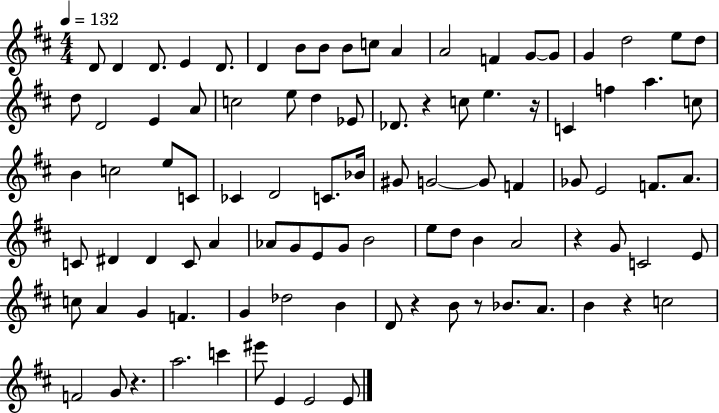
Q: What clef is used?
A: treble